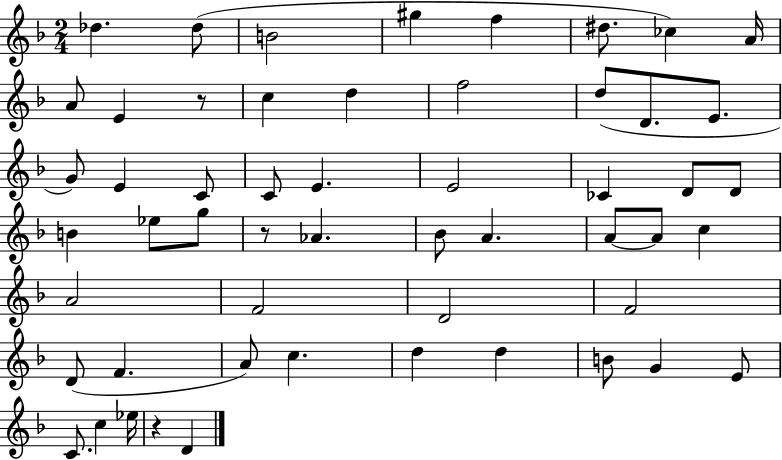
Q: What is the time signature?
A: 2/4